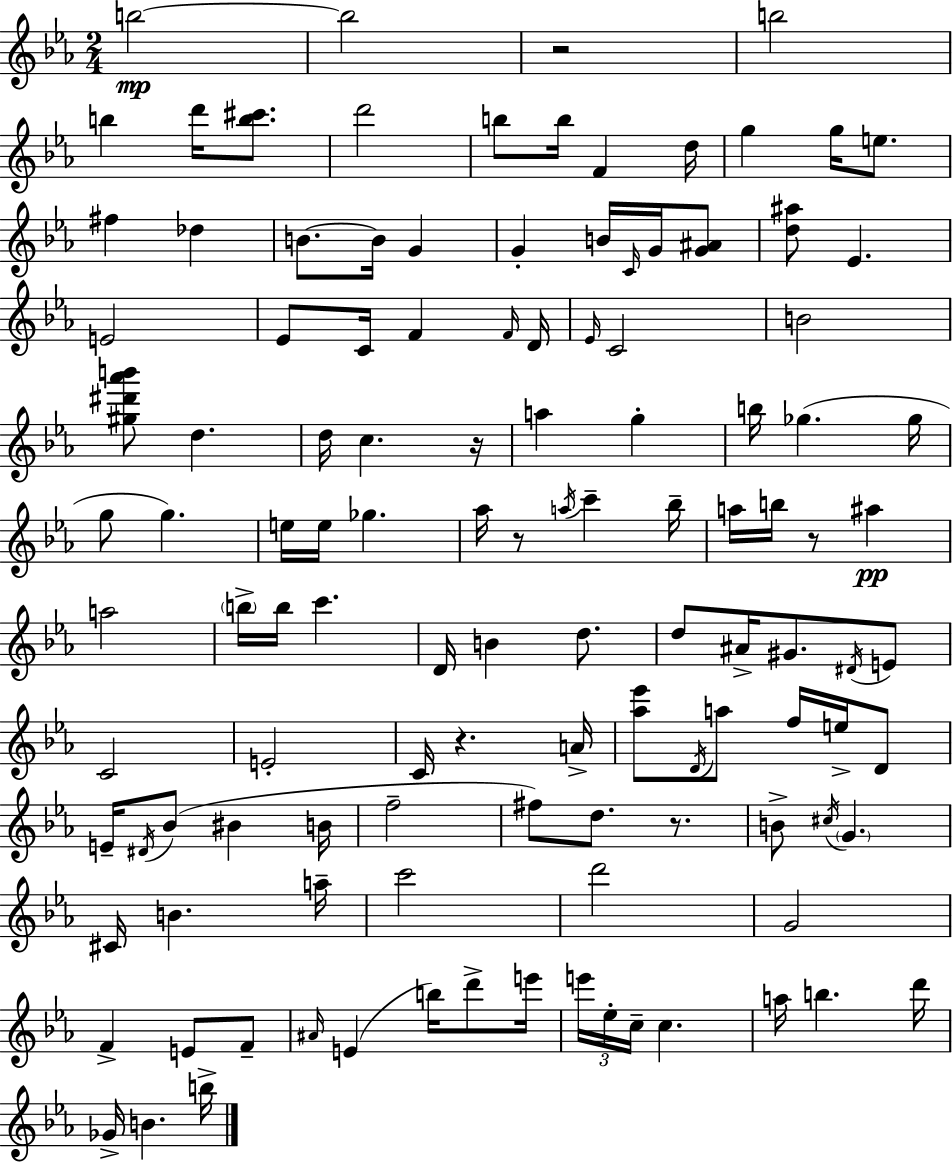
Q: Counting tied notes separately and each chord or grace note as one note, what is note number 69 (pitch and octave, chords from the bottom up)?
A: C4